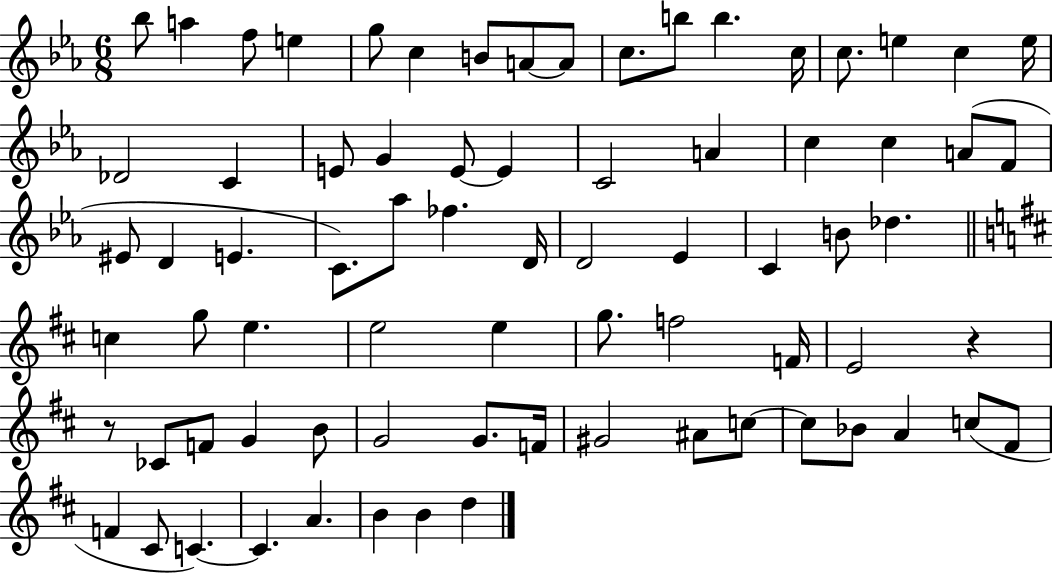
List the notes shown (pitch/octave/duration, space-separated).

Bb5/e A5/q F5/e E5/q G5/e C5/q B4/e A4/e A4/e C5/e. B5/e B5/q. C5/s C5/e. E5/q C5/q E5/s Db4/h C4/q E4/e G4/q E4/e E4/q C4/h A4/q C5/q C5/q A4/e F4/e E#4/e D4/q E4/q. C4/e. Ab5/e Fb5/q. D4/s D4/h Eb4/q C4/q B4/e Db5/q. C5/q G5/e E5/q. E5/h E5/q G5/e. F5/h F4/s E4/h R/q R/e Cb4/e F4/e G4/q B4/e G4/h G4/e. F4/s G#4/h A#4/e C5/e C5/e Bb4/e A4/q C5/e F#4/e F4/q C#4/e C4/q. C4/q. A4/q. B4/q B4/q D5/q